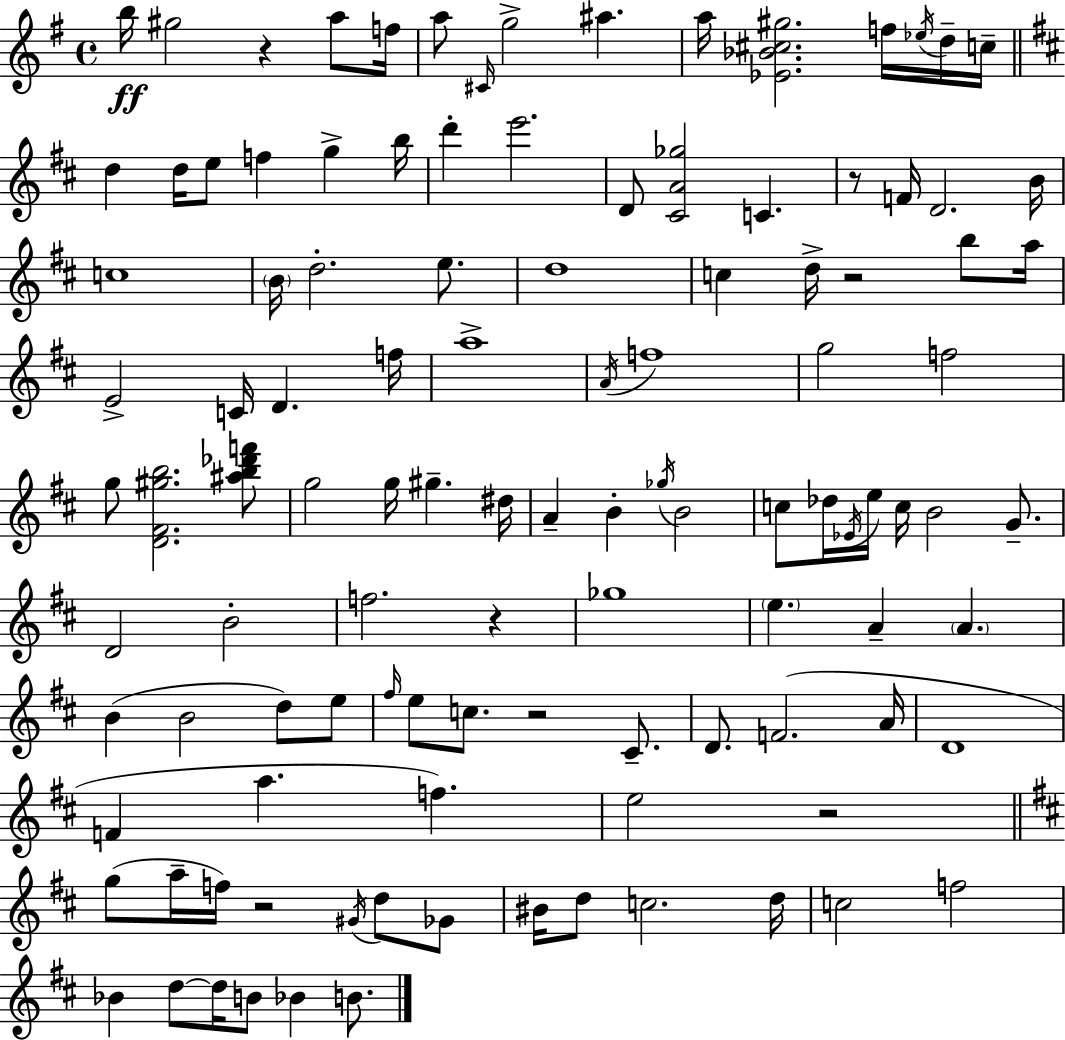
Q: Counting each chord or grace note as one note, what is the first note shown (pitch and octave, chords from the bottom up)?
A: B5